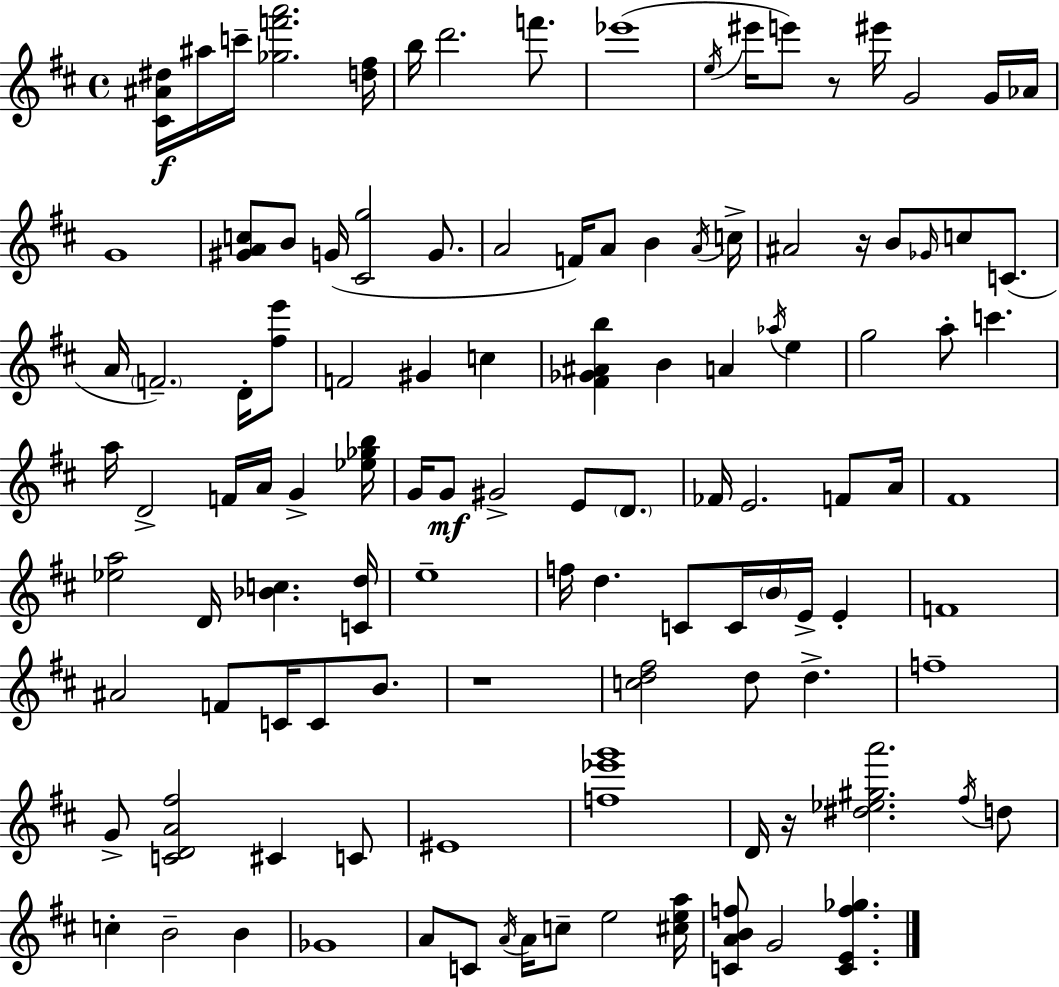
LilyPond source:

{
  \clef treble
  \time 4/4
  \defaultTimeSignature
  \key d \major
  <cis' ais' dis''>16\f ais''16 c'''16-- <ges'' f''' a'''>2. <d'' fis''>16 | b''16 d'''2. f'''8. | ees'''1( | \acciaccatura { e''16 } eis'''16 e'''8) r8 eis'''16 g'2 g'16 aes'16 | \break g'1 | <gis' a' c''>8 b'8 g'16( <cis' g''>2 g'8. | a'2 f'16) a'8 b'4 \acciaccatura { a'16 } c''16-> | ais'2 r16 b'8 \grace { ges'16 } c''8 c'8.( | \break a'16 \parenthesize f'2.--) d'16-. <fis'' e'''>8 | f'2 gis'4 c''4 | <fis' ges' ais' b''>4 b'4 a'4 \acciaccatura { aes''16 } e''4 | g''2 a''8-. c'''4. | \break a''16 d'2-> f'16 a'16 g'4-> <ees'' ges'' b''>16 | g'16 g'8\mf gis'2-> e'8 \parenthesize d'8. | fes'16 e'2. f'8 a'16 | fis'1 | \break <ees'' a''>2 d'16 <bes' c''>4. <c' d''>16 | e''1-- | f''16 d''4. c'8 c'16 \parenthesize b'16 e'16-> e'4-. | f'1 | \break ais'2 f'8 c'16 c'8 b'8. | r1 | <c'' d'' fis''>2 d''8 d''4.-> | f''1-- | \break g'8-> <c' d' a' fis''>2 cis'4 c'8 | eis'1 | <f'' ees''' g'''>1 | d'16 r16 <dis'' ees'' gis'' a'''>2. \acciaccatura { fis''16 } d''8 | \break c''4-. b'2-- b'4 | ges'1 | a'8 c'8 \acciaccatura { a'16 } a'16 c''8-- e''2 <cis'' e'' a''>16 | <c' a' b' f''>8 g'2 <c' e' f'' ges''>4. | \break \bar "|."
}